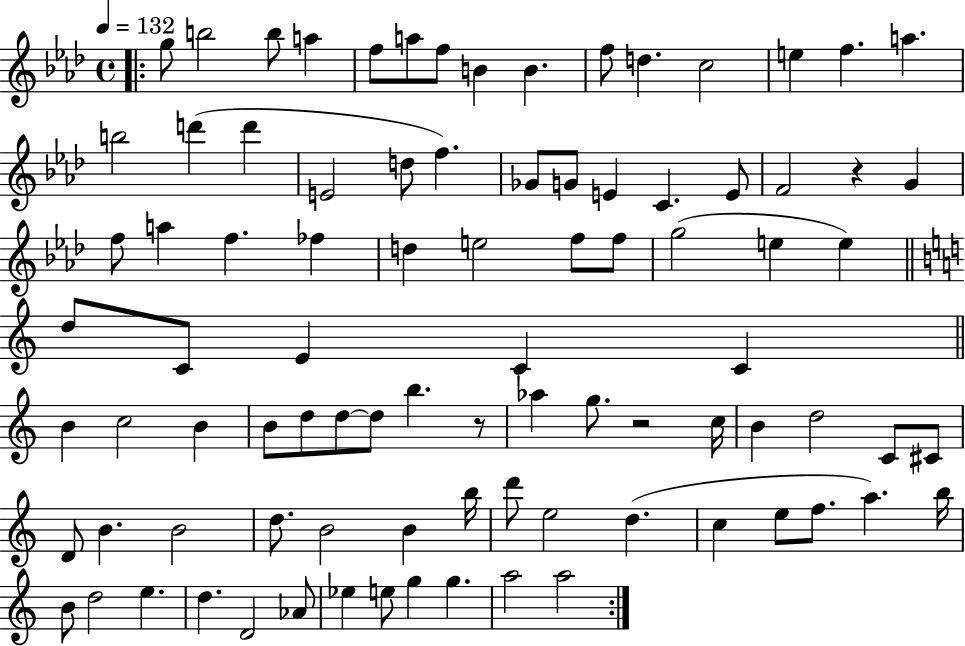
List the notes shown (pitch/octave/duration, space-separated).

G5/e B5/h B5/e A5/q F5/e A5/e F5/e B4/q B4/q. F5/e D5/q. C5/h E5/q F5/q. A5/q. B5/h D6/q D6/q E4/h D5/e F5/q. Gb4/e G4/e E4/q C4/q. E4/e F4/h R/q G4/q F5/e A5/q F5/q. Fb5/q D5/q E5/h F5/e F5/e G5/h E5/q E5/q D5/e C4/e E4/q C4/q C4/q B4/q C5/h B4/q B4/e D5/e D5/e D5/e B5/q. R/e Ab5/q G5/e. R/h C5/s B4/q D5/h C4/e C#4/e D4/e B4/q. B4/h D5/e. B4/h B4/q B5/s D6/e E5/h D5/q. C5/q E5/e F5/e. A5/q. B5/s B4/e D5/h E5/q. D5/q. D4/h Ab4/e Eb5/q E5/e G5/q G5/q. A5/h A5/h